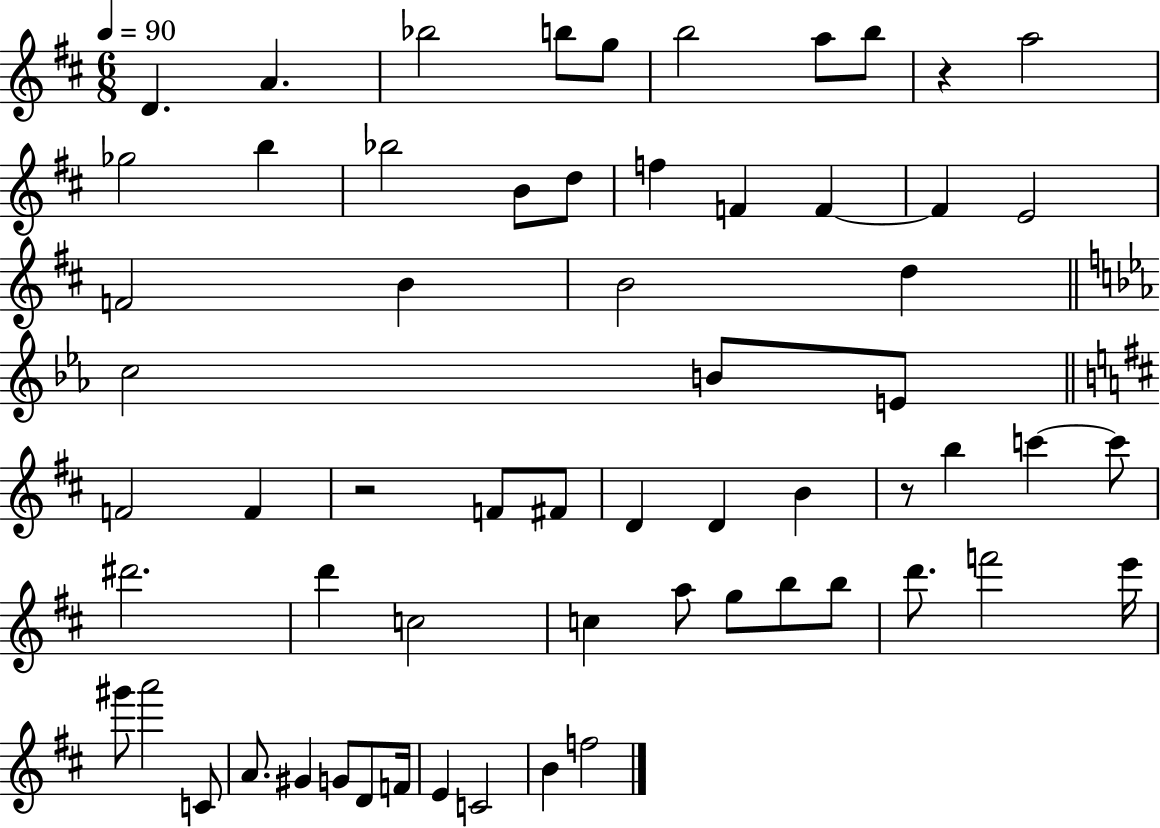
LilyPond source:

{
  \clef treble
  \numericTimeSignature
  \time 6/8
  \key d \major
  \tempo 4 = 90
  d'4. a'4. | bes''2 b''8 g''8 | b''2 a''8 b''8 | r4 a''2 | \break ges''2 b''4 | bes''2 b'8 d''8 | f''4 f'4 f'4~ | f'4 e'2 | \break f'2 b'4 | b'2 d''4 | \bar "||" \break \key ees \major c''2 b'8 e'8 | \bar "||" \break \key d \major f'2 f'4 | r2 f'8 fis'8 | d'4 d'4 b'4 | r8 b''4 c'''4~ c'''8 | \break dis'''2. | d'''4 c''2 | c''4 a''8 g''8 b''8 b''8 | d'''8. f'''2 e'''16 | \break gis'''8 a'''2 c'8 | a'8. gis'4 g'8 d'8 f'16 | e'4 c'2 | b'4 f''2 | \break \bar "|."
}